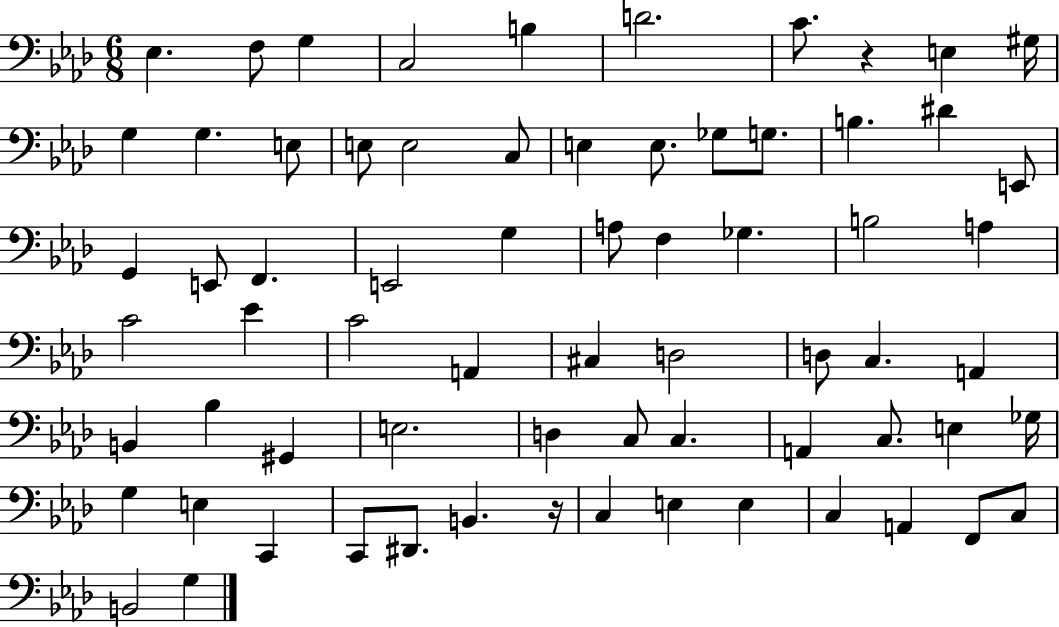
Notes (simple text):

Eb3/q. F3/e G3/q C3/h B3/q D4/h. C4/e. R/q E3/q G#3/s G3/q G3/q. E3/e E3/e E3/h C3/e E3/q E3/e. Gb3/e G3/e. B3/q. D#4/q E2/e G2/q E2/e F2/q. E2/h G3/q A3/e F3/q Gb3/q. B3/h A3/q C4/h Eb4/q C4/h A2/q C#3/q D3/h D3/e C3/q. A2/q B2/q Bb3/q G#2/q E3/h. D3/q C3/e C3/q. A2/q C3/e. E3/q Gb3/s G3/q E3/q C2/q C2/e D#2/e. B2/q. R/s C3/q E3/q E3/q C3/q A2/q F2/e C3/e B2/h G3/q